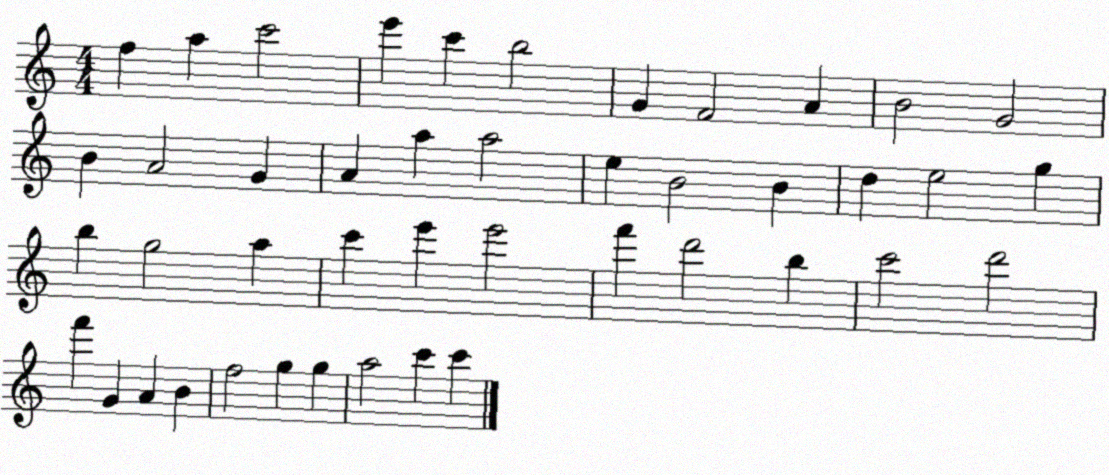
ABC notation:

X:1
T:
M:4/4
L:1/8
K:C
f2 a2 c'4 | e'2 c'2 b4 | G2 F4 A2 | B4 G4 |
B2 A4 G2 | A2 a2 a4 | e2 B4 B2 | d2 e4 g2 |
b2 g4 a2 | c'2 e'2 e'4 | f'2 d'4 b2 | c'4 d'4 |
f'2 G2 A2 B2 | f4 g2 g2 | a4 c'2 c'2 |]